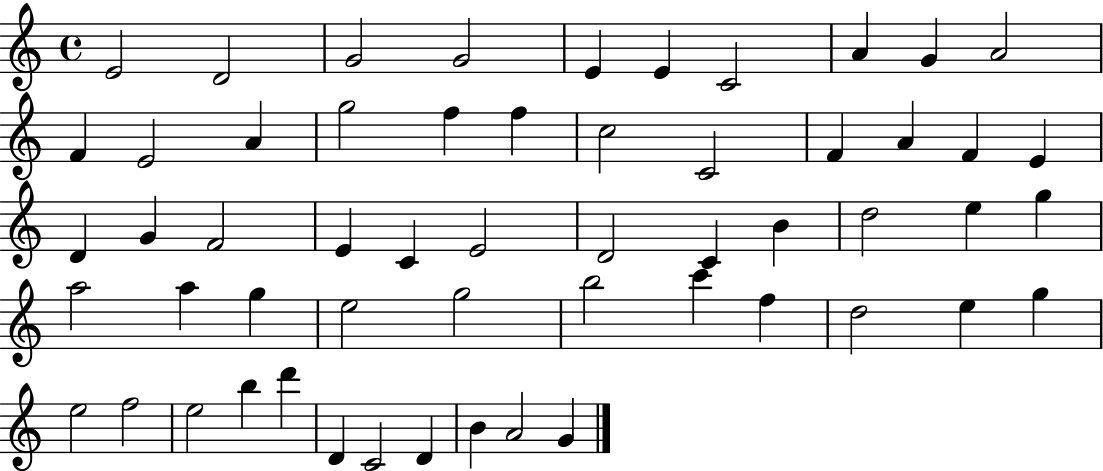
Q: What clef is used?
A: treble